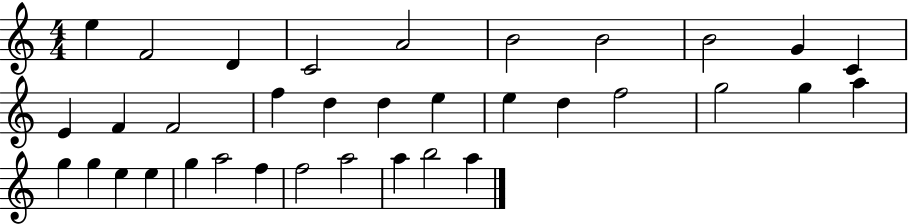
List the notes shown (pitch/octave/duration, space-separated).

E5/q F4/h D4/q C4/h A4/h B4/h B4/h B4/h G4/q C4/q E4/q F4/q F4/h F5/q D5/q D5/q E5/q E5/q D5/q F5/h G5/h G5/q A5/q G5/q G5/q E5/q E5/q G5/q A5/h F5/q F5/h A5/h A5/q B5/h A5/q